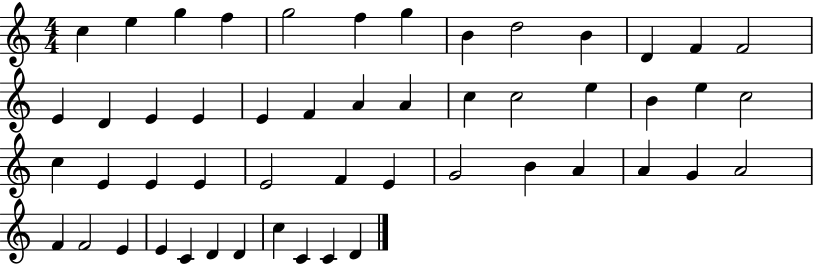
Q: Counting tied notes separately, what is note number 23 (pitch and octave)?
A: C5